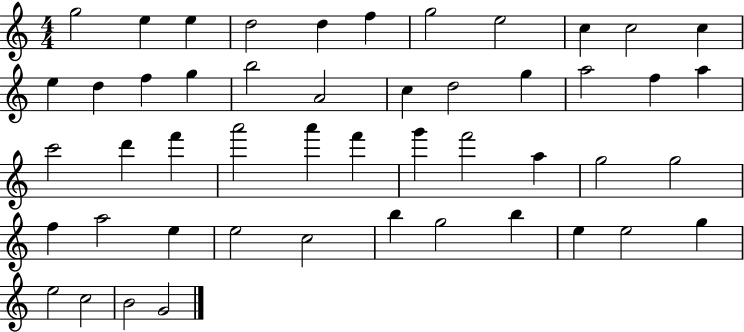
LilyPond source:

{
  \clef treble
  \numericTimeSignature
  \time 4/4
  \key c \major
  g''2 e''4 e''4 | d''2 d''4 f''4 | g''2 e''2 | c''4 c''2 c''4 | \break e''4 d''4 f''4 g''4 | b''2 a'2 | c''4 d''2 g''4 | a''2 f''4 a''4 | \break c'''2 d'''4 f'''4 | a'''2 a'''4 f'''4 | g'''4 f'''2 a''4 | g''2 g''2 | \break f''4 a''2 e''4 | e''2 c''2 | b''4 g''2 b''4 | e''4 e''2 g''4 | \break e''2 c''2 | b'2 g'2 | \bar "|."
}